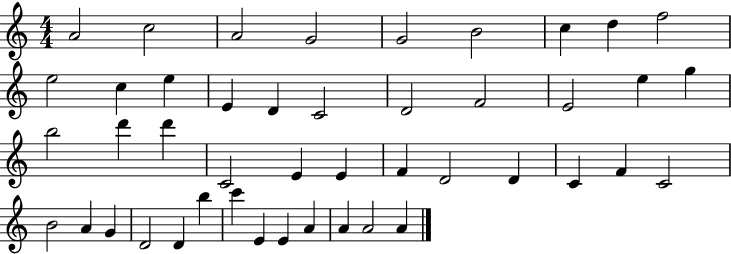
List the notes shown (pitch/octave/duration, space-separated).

A4/h C5/h A4/h G4/h G4/h B4/h C5/q D5/q F5/h E5/h C5/q E5/q E4/q D4/q C4/h D4/h F4/h E4/h E5/q G5/q B5/h D6/q D6/q C4/h E4/q E4/q F4/q D4/h D4/q C4/q F4/q C4/h B4/h A4/q G4/q D4/h D4/q B5/q C6/q E4/q E4/q A4/q A4/q A4/h A4/q